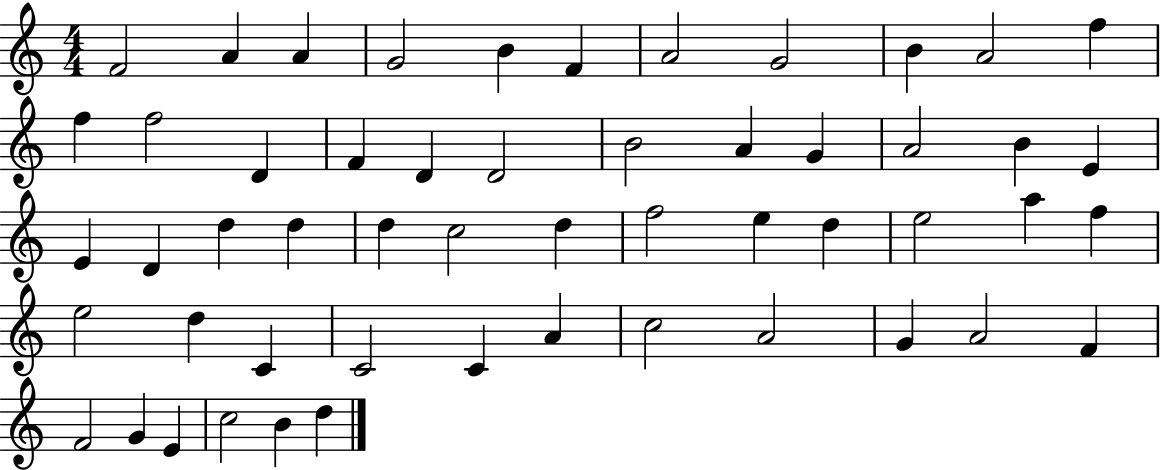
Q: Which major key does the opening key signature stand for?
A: C major